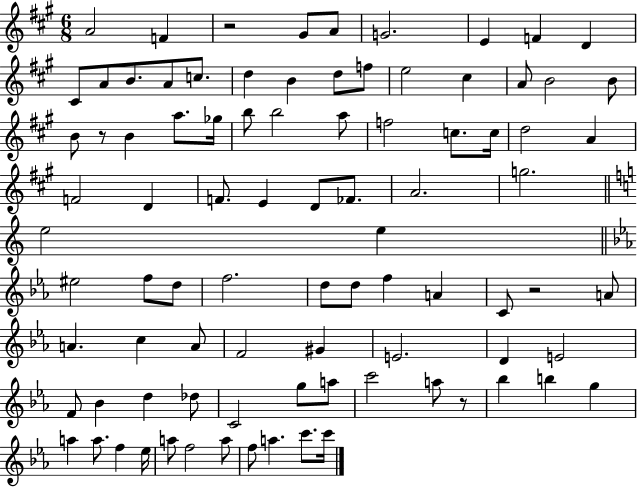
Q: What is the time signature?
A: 6/8